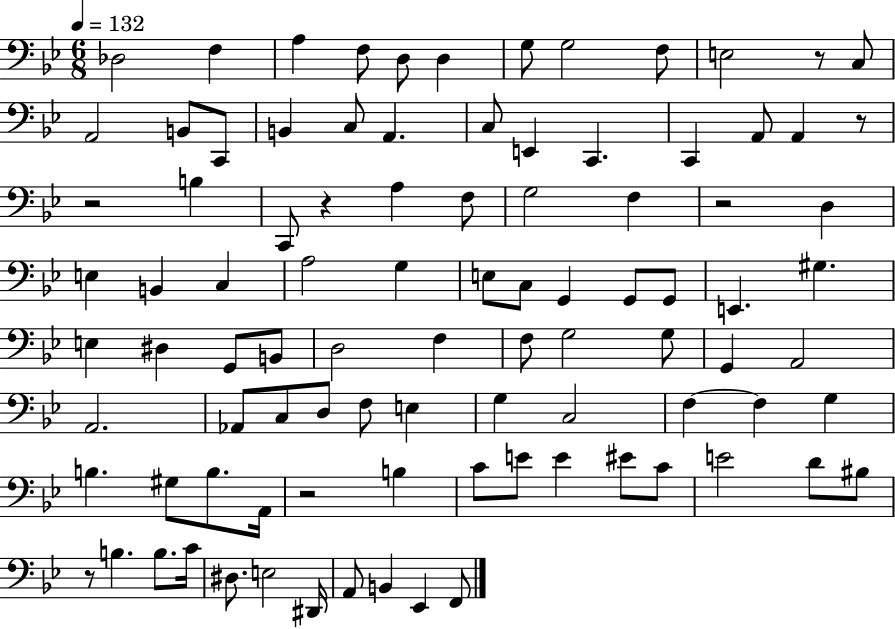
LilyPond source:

{
  \clef bass
  \numericTimeSignature
  \time 6/8
  \key bes \major
  \tempo 4 = 132
  des2 f4 | a4 f8 d8 d4 | g8 g2 f8 | e2 r8 c8 | \break a,2 b,8 c,8 | b,4 c8 a,4. | c8 e,4 c,4. | c,4 a,8 a,4 r8 | \break r2 b4 | c,8 r4 a4 f8 | g2 f4 | r2 d4 | \break e4 b,4 c4 | a2 g4 | e8 c8 g,4 g,8 g,8 | e,4. gis4. | \break e4 dis4 g,8 b,8 | d2 f4 | f8 g2 g8 | g,4 a,2 | \break a,2. | aes,8 c8 d8 f8 e4 | g4 c2 | f4~ f4 g4 | \break b4. gis8 b8. a,16 | r2 b4 | c'8 e'8 e'4 eis'8 c'8 | e'2 d'8 bis8 | \break r8 b4. b8. c'16 | dis8. e2 dis,16 | a,8 b,4 ees,4 f,8 | \bar "|."
}